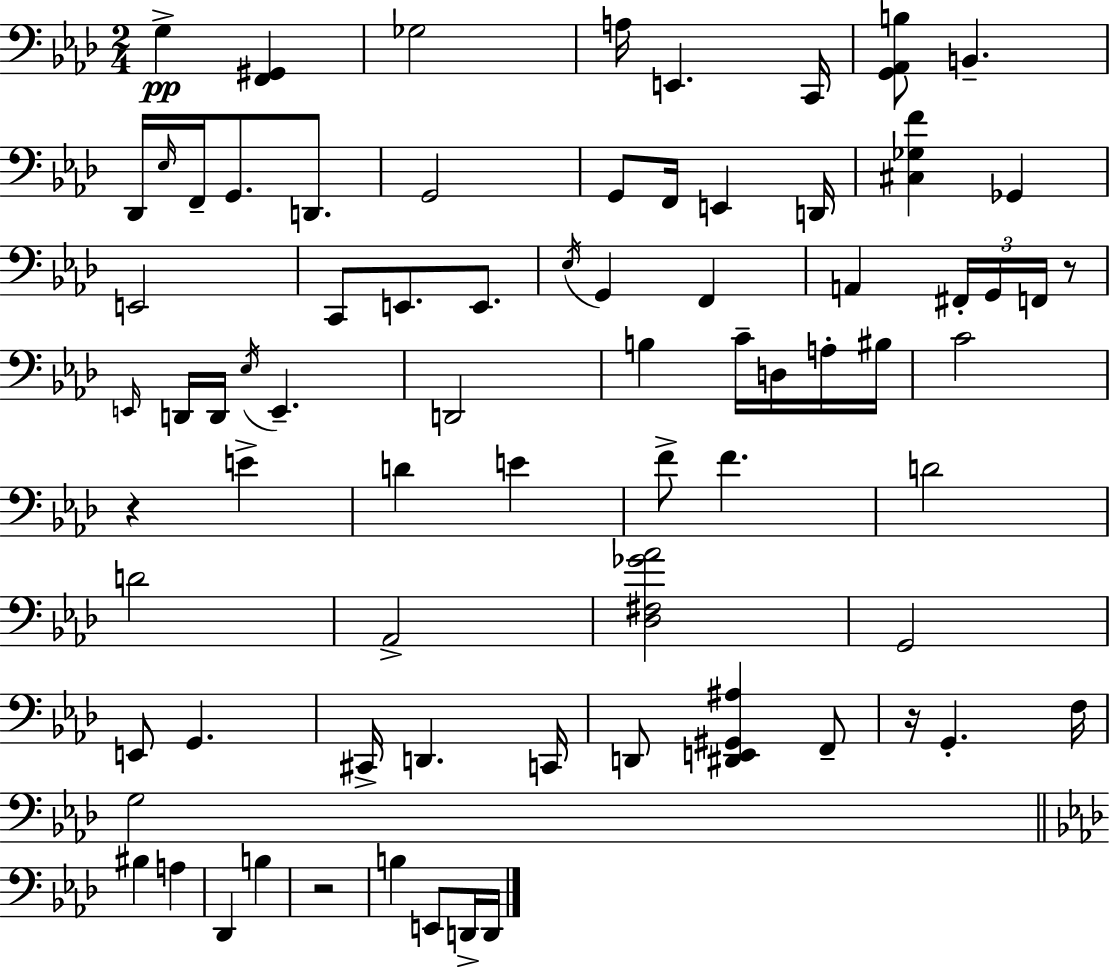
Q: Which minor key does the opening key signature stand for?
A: F minor